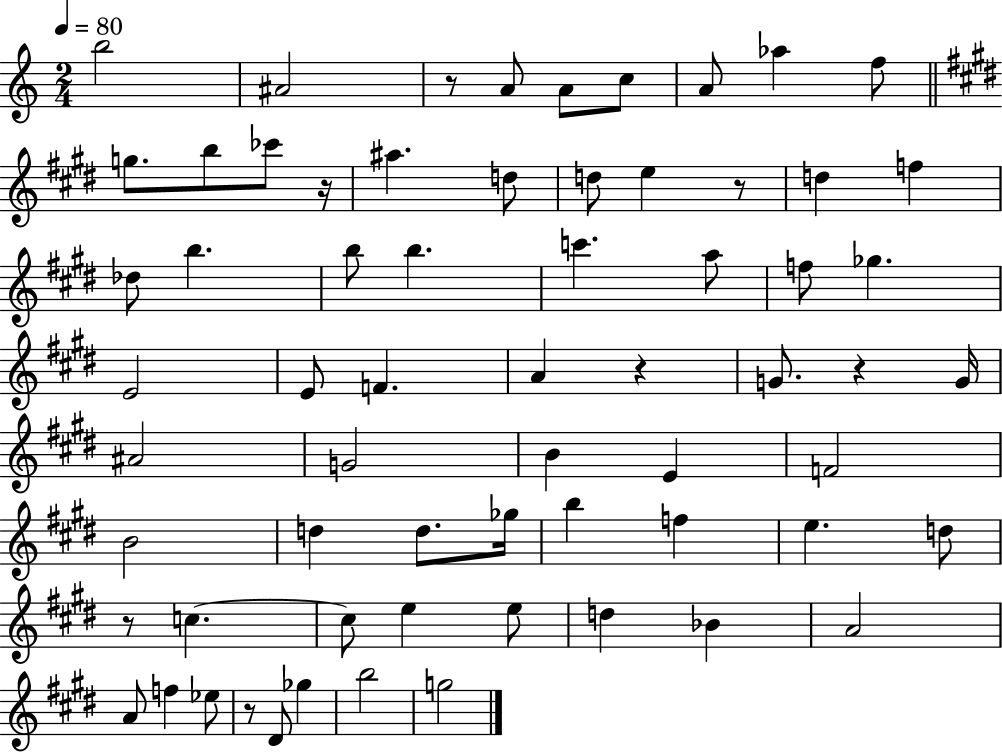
{
  \clef treble
  \numericTimeSignature
  \time 2/4
  \key c \major
  \tempo 4 = 80
  b''2 | ais'2 | r8 a'8 a'8 c''8 | a'8 aes''4 f''8 | \break \bar "||" \break \key e \major g''8. b''8 ces'''8 r16 | ais''4. d''8 | d''8 e''4 r8 | d''4 f''4 | \break des''8 b''4. | b''8 b''4. | c'''4. a''8 | f''8 ges''4. | \break e'2 | e'8 f'4. | a'4 r4 | g'8. r4 g'16 | \break ais'2 | g'2 | b'4 e'4 | f'2 | \break b'2 | d''4 d''8. ges''16 | b''4 f''4 | e''4. d''8 | \break r8 c''4.~ | c''8 e''4 e''8 | d''4 bes'4 | a'2 | \break a'8 f''4 ees''8 | r8 dis'8 ges''4 | b''2 | g''2 | \break \bar "|."
}